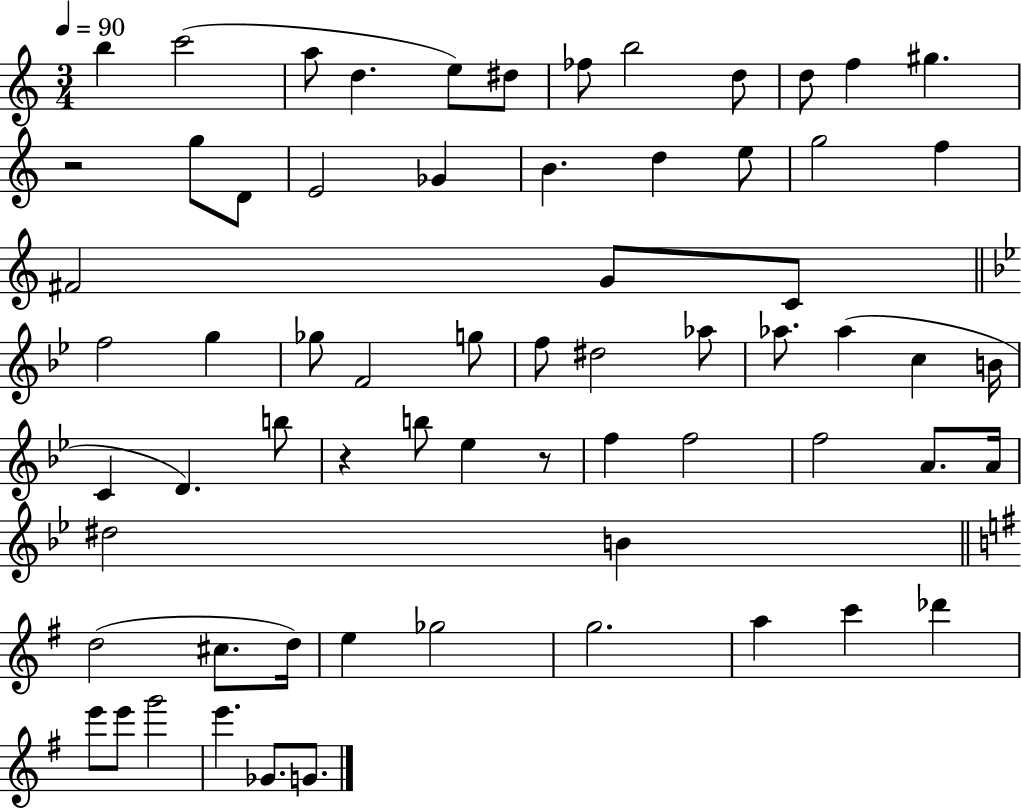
X:1
T:
M:3/4
L:1/8
Q:1/4=90
K:C
b2 (c'4 | a d3 e) ^d | _f b4 d | d f2 ^g3 |
z4 g D | E4 _G2 | B3 d2 e | g4 f2 |
^F4 G C ||
K:Bb
f4 g2 | _g F4 =g | f ^d4 _a | _a3/2 (_a2 c2 =B/2 |
C2 D3) =b | z2 =b e2 z | f2 f4 | f4 A3/2 A/2 |
^d4 =B2 ||
K:Em
(d4 ^c3/2 d/2) | e2 _g4 | g6 | a2 c'2 _d'2 |
e' e' g'4 | e'3 _G3/2 =G3/2 |]